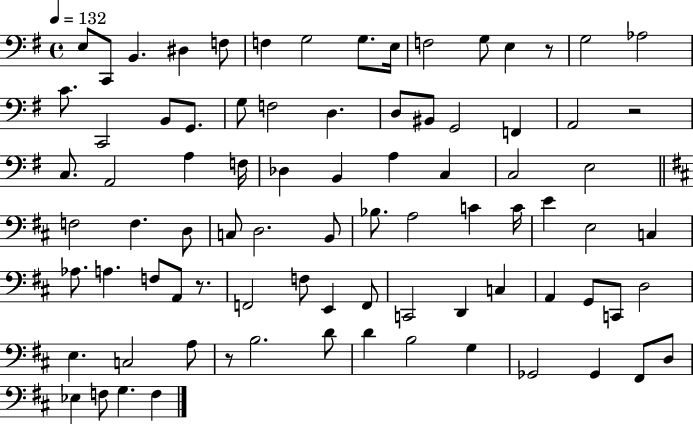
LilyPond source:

{
  \clef bass
  \time 4/4
  \defaultTimeSignature
  \key g \major
  \tempo 4 = 132
  e8 c,8 b,4. dis4 f8 | f4 g2 g8. e16 | f2 g8 e4 r8 | g2 aes2 | \break c'8. c,2 b,8 g,8. | g8 f2 d4. | d8 bis,8 g,2 f,4 | a,2 r2 | \break c8. a,2 a4 f16 | des4 b,4 a4 c4 | c2 e2 | \bar "||" \break \key d \major f2 f4. d8 | c8 d2. b,8 | bes8. a2 c'4 c'16 | e'4 e2 c4 | \break aes8. a4. f8 a,8 r8. | f,2 f8 e,4 f,8 | c,2 d,4 c4 | a,4 g,8 c,8 d2 | \break e4. c2 a8 | r8 b2. d'8 | d'4 b2 g4 | ges,2 ges,4 fis,8 d8 | \break ees4 f8 g4. f4 | \bar "|."
}